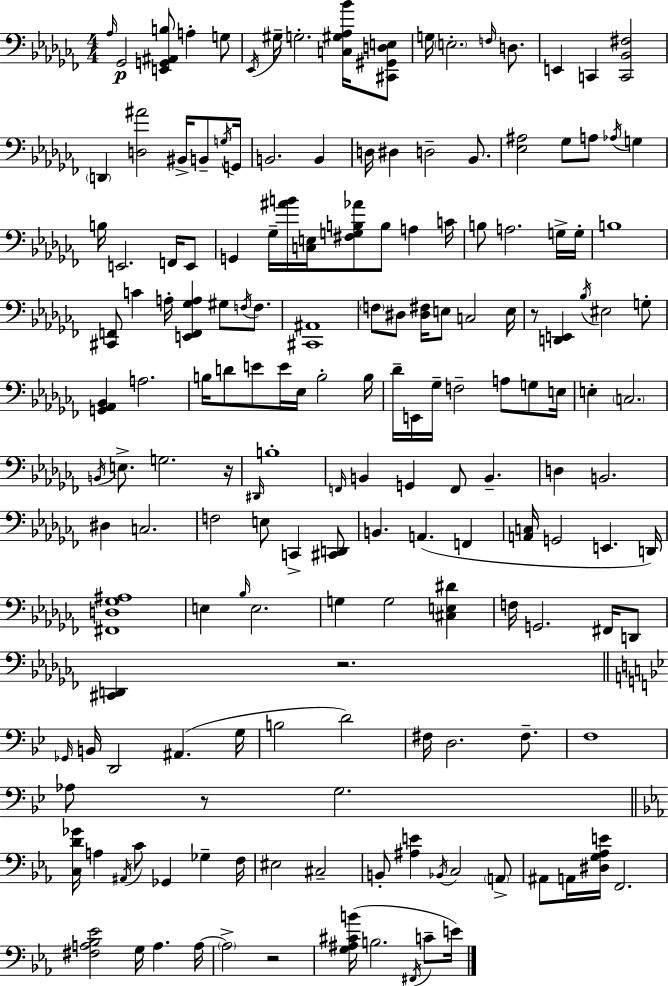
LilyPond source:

{
  \clef bass
  \numericTimeSignature
  \time 4/4
  \key aes \minor
  \grace { aes16 }\p ges,2 <e, g, ais, b>8 a4-. g8 | \acciaccatura { ees,16 } gis16-- g2.-. <c gis aes bes'>16 <cis, gis, d e>8 | g16 \parenthesize e2.-. \grace { f16 } d8. | e,4 c,4 <c, bes, fis>2 | \break \parenthesize d,4 <d ais'>2 bis,16-> b,8-- \acciaccatura { g16 } g,16 | b,2. b,4 | d16 dis4 d2-- bes,8. | <ees ais>2 ges8 a8 \acciaccatura { aes16 } g4 | \break b16 e,2. f,16 e,8 | g,4 ges16-- <ais' b'>16 <c e>16 <fis g b aes'>8 b8 a4 c'16 | b8 a2. g16-> g16-. | b1 | \break <cis, f,>8 c'4 a16-. <e, f, ges a>4 gis8 \acciaccatura { f16 } f8. | <cis, ais,>1 | \parenthesize f8 dis8 <dis fis>16 e8 c2 e16 | r8 <d, e,>4 \acciaccatura { bes16 } eis2 g8-. | \break <g, aes, bes,>4 a2. | b16 d'8 e'8 e'16 ees16 b2-. b16 | des'16-- e,16 ges16-- f2-- a8 g8 e16 | e4-. \parenthesize c2. | \break \acciaccatura { b,16 } e8.-> g2. r16 | \grace { dis,16 } b1-. | \grace { f,16 } b,4 g,4 f,8 b,4.-- | d4 b,2. | \break dis4 c2. | f2 e8 c,4-> <cis, d,>8 | b,4. a,4.( f,4 | <a, c>16 g,2 e,4. d,16) | \break <fis, d ges ais>1 | e4 \grace { bes16 } e2. | g4 g2 <cis e dis'>4 | f16 g,2. fis,16 d,8 | \break <cis, d,>4 r2. | \bar "||" \break \key bes \major \grace { ges,16 } b,16 d,2 ais,4.( g16 | b2 d'2) | fis16 d2. fis8.-- | f1 | \break aes8 r8 g2. | \bar "||" \break \key ees \major <c d' ges'>16 a4 \acciaccatura { ais,16 } c'8 ges,4 ges4-- f16 | eis2 cis2-- | b,8-. <ais e'>4 \acciaccatura { bes,16 } c2 \parenthesize a,8-> | ais,8 a,16 <dis g aes e'>16 f,2. | \break <fis a bes ees'>2 g16 a4. a16~ | \parenthesize a2-> r2 | <g ais cis' b'>16( b2. \acciaccatura { fis,16 } c'8-- e'16) | \bar "|."
}